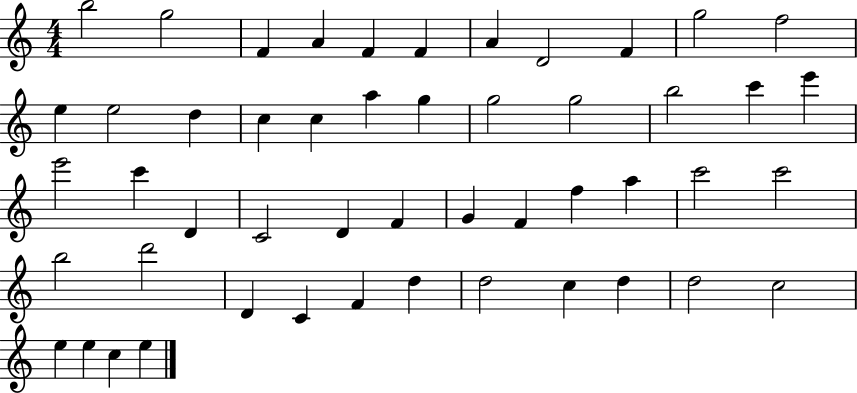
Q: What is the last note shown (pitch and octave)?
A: E5